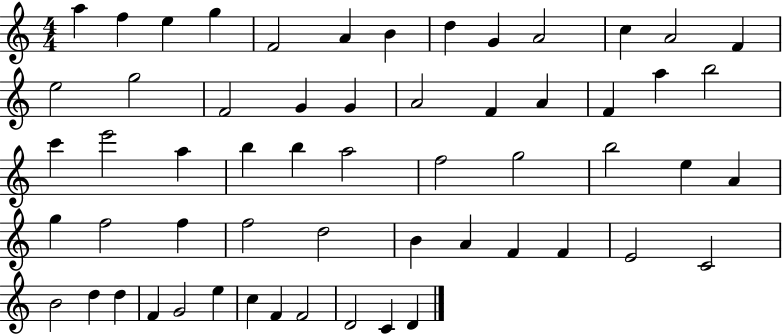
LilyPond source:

{
  \clef treble
  \numericTimeSignature
  \time 4/4
  \key c \major
  a''4 f''4 e''4 g''4 | f'2 a'4 b'4 | d''4 g'4 a'2 | c''4 a'2 f'4 | \break e''2 g''2 | f'2 g'4 g'4 | a'2 f'4 a'4 | f'4 a''4 b''2 | \break c'''4 e'''2 a''4 | b''4 b''4 a''2 | f''2 g''2 | b''2 e''4 a'4 | \break g''4 f''2 f''4 | f''2 d''2 | b'4 a'4 f'4 f'4 | e'2 c'2 | \break b'2 d''4 d''4 | f'4 g'2 e''4 | c''4 f'4 f'2 | d'2 c'4 d'4 | \break \bar "|."
}